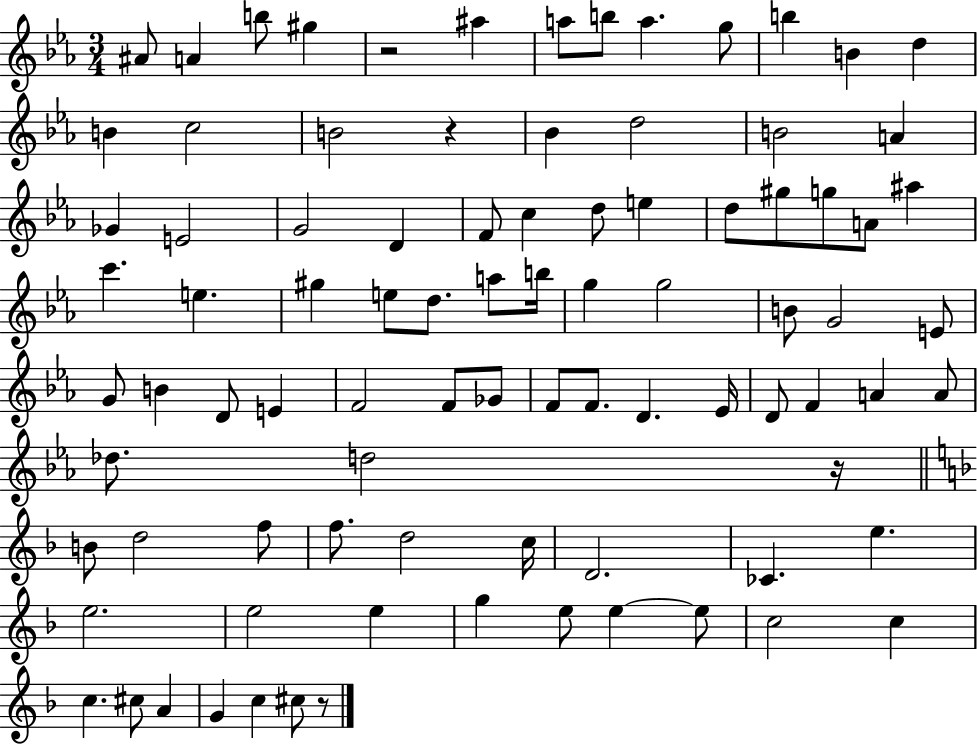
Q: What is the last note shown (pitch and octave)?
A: C#5